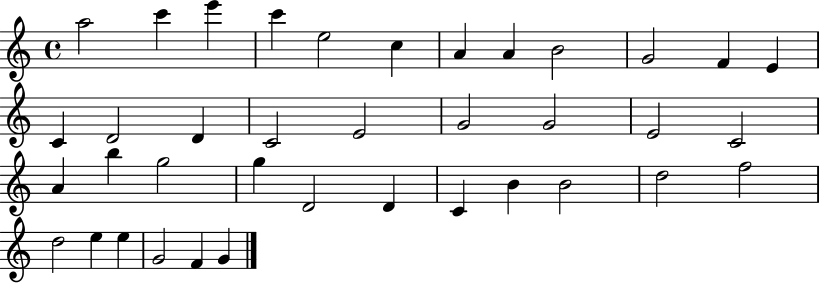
{
  \clef treble
  \time 4/4
  \defaultTimeSignature
  \key c \major
  a''2 c'''4 e'''4 | c'''4 e''2 c''4 | a'4 a'4 b'2 | g'2 f'4 e'4 | \break c'4 d'2 d'4 | c'2 e'2 | g'2 g'2 | e'2 c'2 | \break a'4 b''4 g''2 | g''4 d'2 d'4 | c'4 b'4 b'2 | d''2 f''2 | \break d''2 e''4 e''4 | g'2 f'4 g'4 | \bar "|."
}